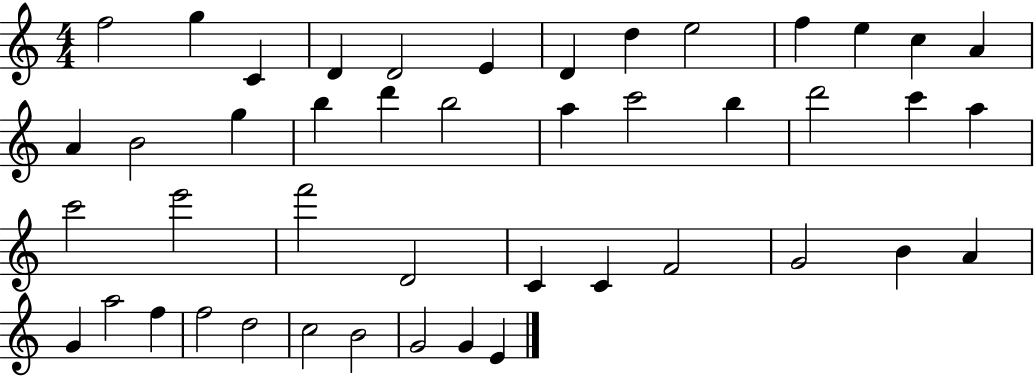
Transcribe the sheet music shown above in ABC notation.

X:1
T:
M:4/4
L:1/8
K:C
f4 g2 C2 | D2 D4 E2 | D2 d2 e4 | f2 e2 c2 A2 |
A2 B4 g2 | b2 d'2 b4 | a2 c'4 b2 | d'4 c'2 a2 |
c'4 e'4 | f'4 D4 | C2 C2 F4 | G4 B2 A2 |
G2 a4 f2 | f4 d4 | c4 B4 | G4 G2 E2 |]